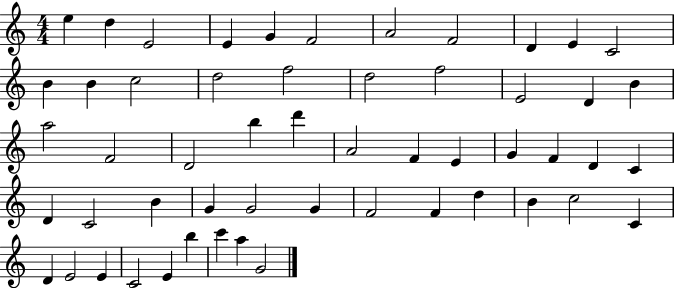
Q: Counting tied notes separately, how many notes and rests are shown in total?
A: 54